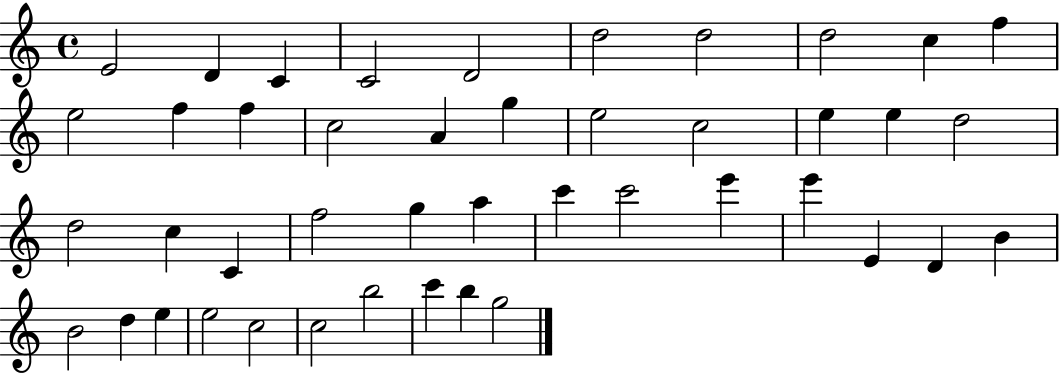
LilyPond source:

{
  \clef treble
  \time 4/4
  \defaultTimeSignature
  \key c \major
  e'2 d'4 c'4 | c'2 d'2 | d''2 d''2 | d''2 c''4 f''4 | \break e''2 f''4 f''4 | c''2 a'4 g''4 | e''2 c''2 | e''4 e''4 d''2 | \break d''2 c''4 c'4 | f''2 g''4 a''4 | c'''4 c'''2 e'''4 | e'''4 e'4 d'4 b'4 | \break b'2 d''4 e''4 | e''2 c''2 | c''2 b''2 | c'''4 b''4 g''2 | \break \bar "|."
}